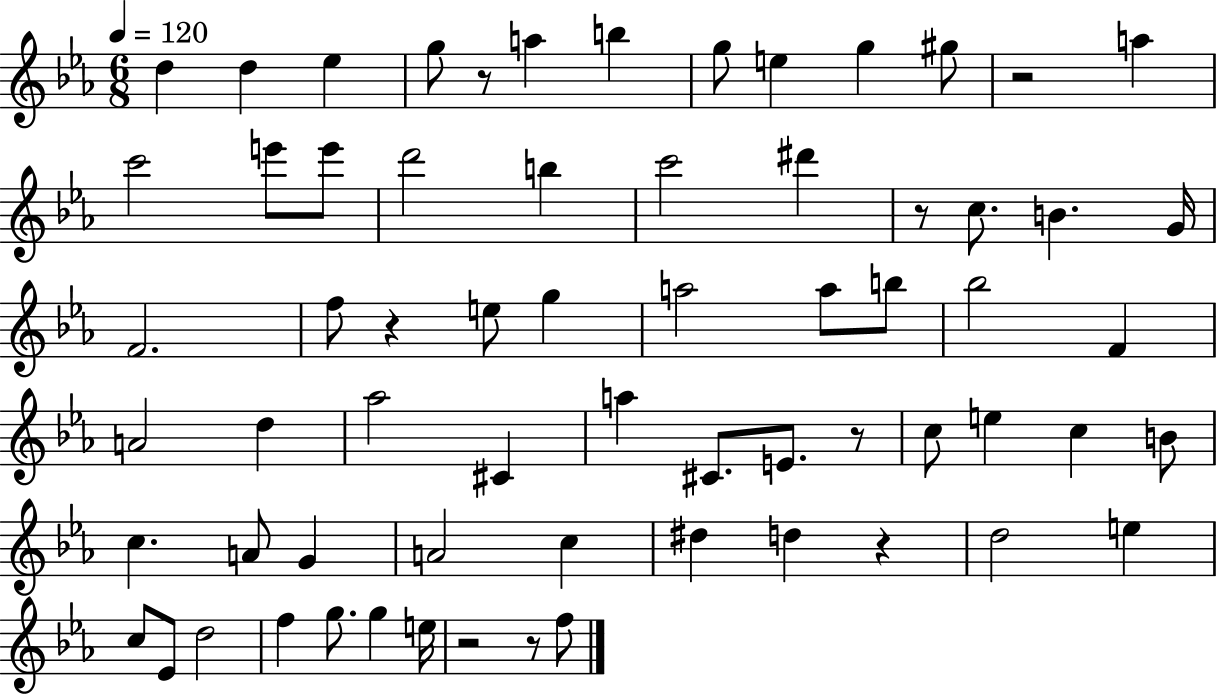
X:1
T:
M:6/8
L:1/8
Q:1/4=120
K:Eb
d2 d2 e2 | g z =a2 =b2 | g =e2 g2 ^g | z4 =a2 |
c'4 =e' =e' | d'4 =b2 | c'4 ^d'2 | z c3/2 =B3 G/2 |
F6 | f z2 =e g2 | =a4 =a =b | b4 F2 |
=A4 d2 | a4 ^C2 | =a2 ^C3/2 =E3/2 z | c =e2 c2 =B |
c3 =A G2 | =A4 c2 | ^d2 =d2 z2 | d4 =e2 |
c E d4 | f2 g3/2 g2 =e/2 | z4 z f |]